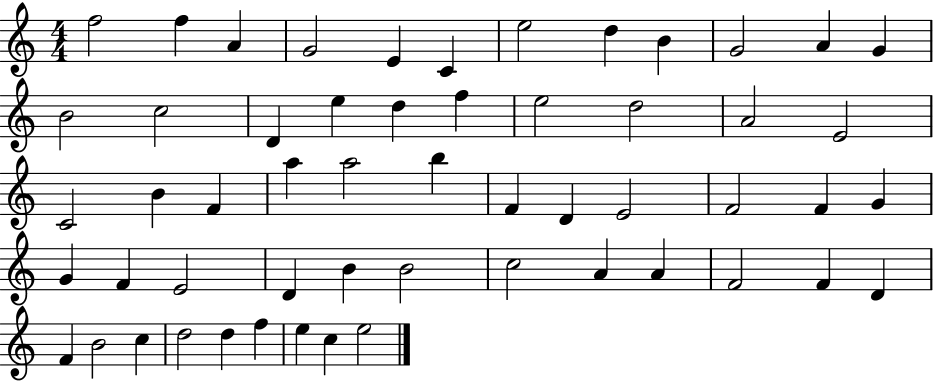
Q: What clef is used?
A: treble